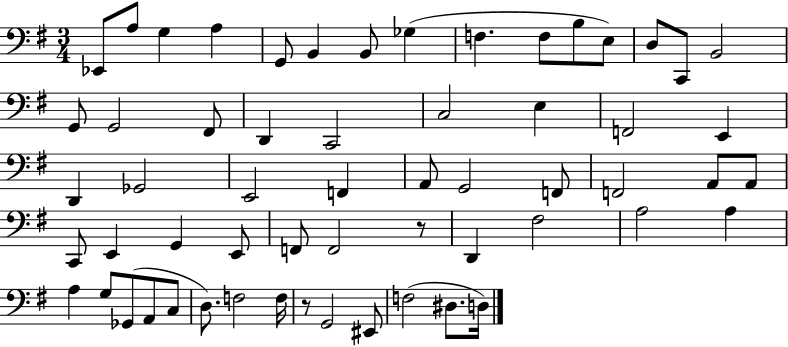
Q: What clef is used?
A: bass